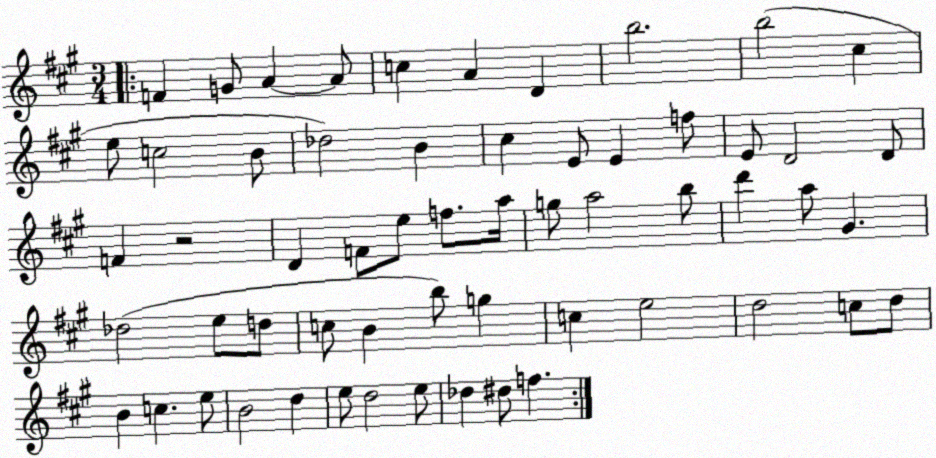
X:1
T:
M:3/4
L:1/8
K:A
|: =F2 =G A2- A | =c2 A2 D2 | b6 | (b4 c2 |
e =c4 B | _d4) B2 | c2 E E2 =f | E D4 D |
=F2 z4 | D2 =F e =f3/2 a/2 | =g a4 b | d'2 a G3 |
(_d4 e =d | =c B2 b) =g2 | =c2 e4 | d4 =c d |
B2 =c3 e | B4 d2 | e d4 e | _d2 ^d =f3 :|